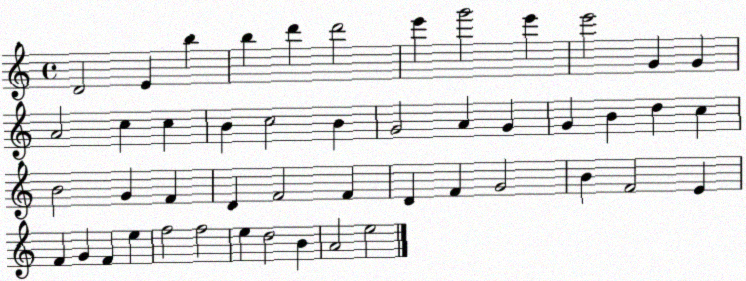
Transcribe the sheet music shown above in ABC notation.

X:1
T:
M:C
L:1/8
K:C
D4 E2 b2 | b2 d'2 d'4 | e'2 g'4 e'2 | e'4 G2 G2 |
A4 c2 c2 | B2 c4 B2 | G4 A2 G2 | G2 B2 d2 c2 |
B4 G2 F2 | D2 F4 F2 | D2 F2 G4 | B2 F4 E2 |
F2 G2 F2 e2 | f4 f4 | e2 d4 B2 | A4 e4 |]